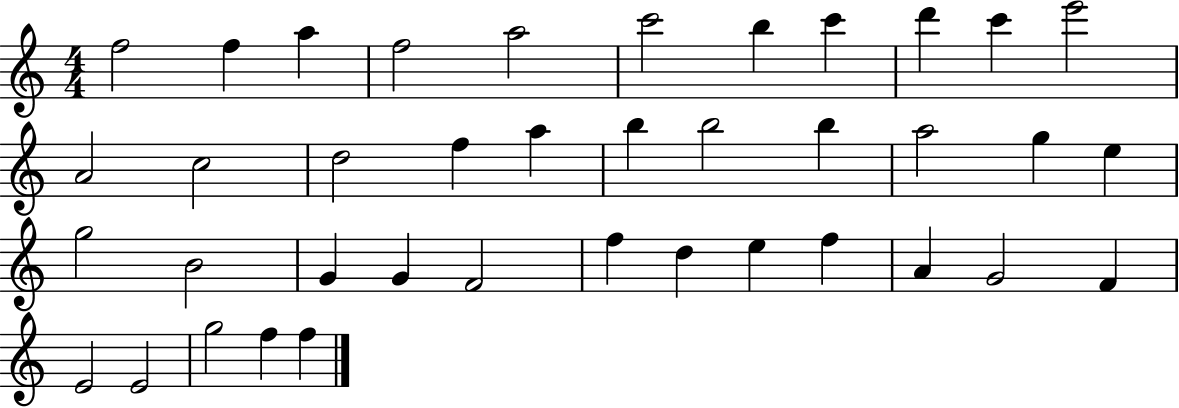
F5/h F5/q A5/q F5/h A5/h C6/h B5/q C6/q D6/q C6/q E6/h A4/h C5/h D5/h F5/q A5/q B5/q B5/h B5/q A5/h G5/q E5/q G5/h B4/h G4/q G4/q F4/h F5/q D5/q E5/q F5/q A4/q G4/h F4/q E4/h E4/h G5/h F5/q F5/q